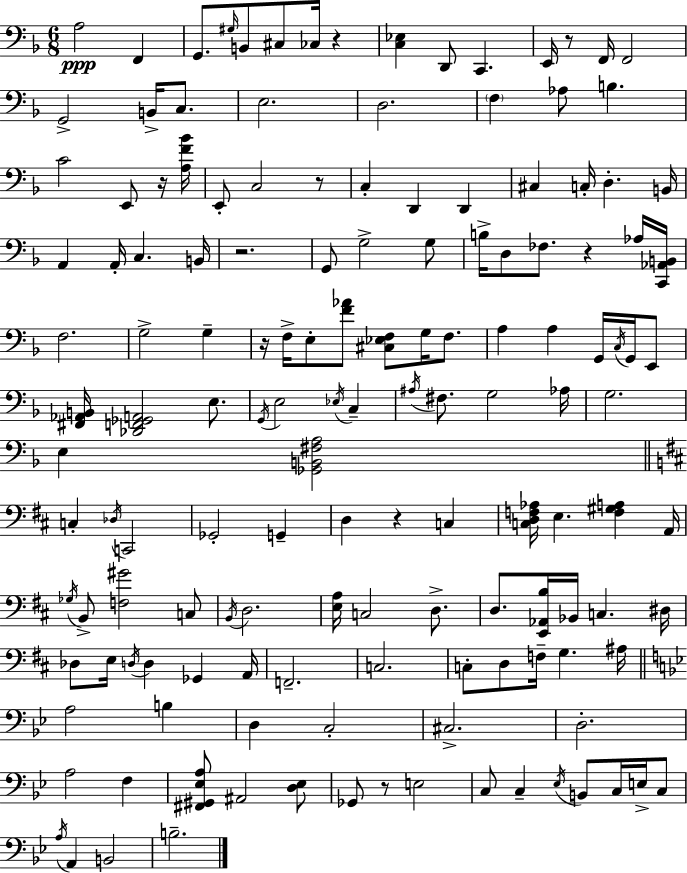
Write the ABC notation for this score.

X:1
T:
M:6/8
L:1/8
K:Dm clef=bass
!ppp!A,4 F,,2 | G,,3/2 {^G,/2} =B,, ^C, _C,/2 z2 | [C,_E,]2 D,, C,,3 | E,,/2 z F,,/2 F,,4 |
!accent!G,,4 !accent!=B,,/2 C,3/2 | E,6 | D,6 | F,2 _A, =B,3 |
C4 E,, z/2 [A,FB]/2 | .E,, C,4 z | .C,2 D,,2 D,,2 | ^C,2 .=C,/2 .D,3 =B,,/2 |
A,,2 .A,,/2 C,3 =B,,/2 | z6 | G,, !accent!G,4 G, | !accent!=B,/2 D, _F,3/2 z2 _A,/2 [C,,_A,,=B,,]/2 |
F,6 | !accent!G,4 !tenuto!G,2 | z/2 !accent!F,/2 .E, [F_A] [^C,_E,F,] G,/2 F,3/2 | A,2 A,2 G,,/2 {/C,/2} G,,/2 E,, |
[^F,,_A,,=B,,]/2 [_D,,=F,,_G,,=A,,]4 E,3/2 | {/G,,/2} E,4 {/_E,/2} !tenuto!C,2 | {/^A,/2} ^F,3/2 G,4 _A,/2 | G,6 |
E,2 [_G,,=B,,^F,A,]4 ||
K:D clef=bass
.=C,2 {/_D,/2} =C,,4 | ._G,,4 !tenuto!=G,,2 | D,2 z2 =C,2 | [=C,D,=F,_A,]/2 E,3 [=F,^G,=A,]2 =A,,/2 |
{/_G,/2} !accent!B,, [=F,^G]4 =C, | {/B,,/2} D,6 | [E,A,]/2 =C,4 !accent!D,3/2 | D,3/2 [E,,_A,,B,]/2 _B,,/2 =C,3 ^D,/2 |
_D, E,/2 {/=D,/2} =D,2 _G,,2 A,,/2 | !tenuto!=F,,6 | =C,6 | .=C, D, !tenuto!=F,/2 G,3 ^A,/2 ||
K:Bb clef=bass
A,4 =B,2 | D,2 .C,4 | !accent!^C,6 | .D,6 |
A,4 F,2 | [^F,,^G,,E,A,] ^A,,4 [D,E,] | _G,, z =E,4 | C, !tenuto!C,2 {/E,/2} =B,, C,/2 !accent!=E,/2 C, |
{/A,/2} A,,2 =B,,4 | !tenuto!=B,6 |]